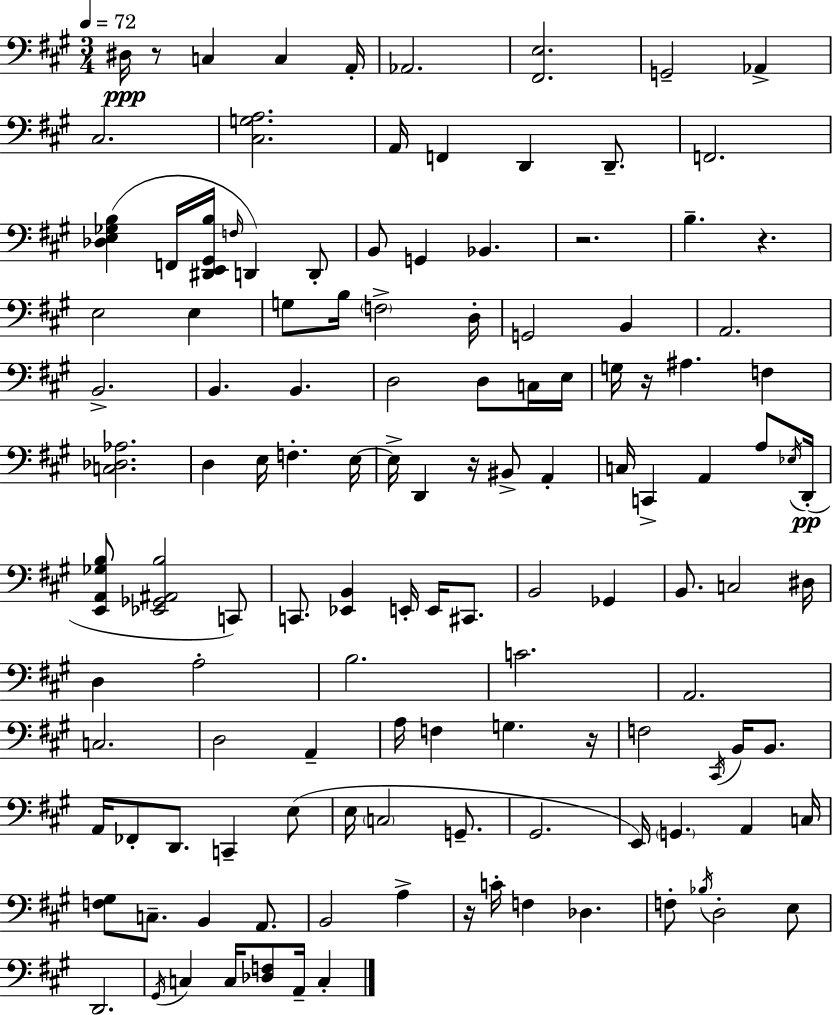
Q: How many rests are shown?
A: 7